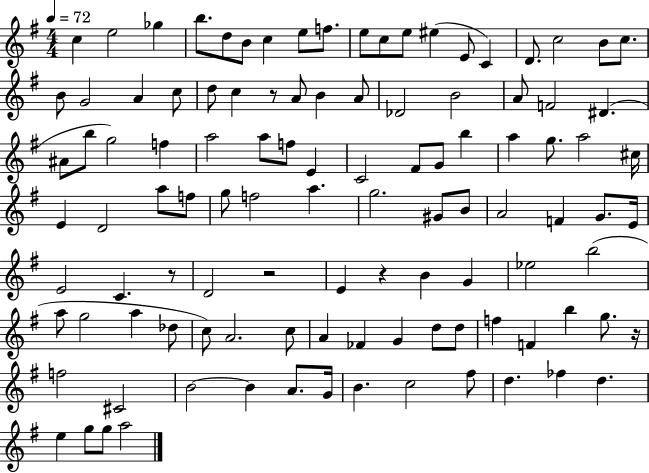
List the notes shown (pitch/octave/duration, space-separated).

C5/q E5/h Gb5/q B5/e. D5/e B4/e C5/q E5/e F5/e. E5/e C5/e E5/e E#5/q E4/e C4/q D4/e. C5/h B4/e C5/e. B4/e G4/h A4/q C5/e D5/e C5/q R/e A4/e B4/q A4/e Db4/h B4/h A4/e F4/h D#4/q. A#4/e B5/e G5/h F5/q A5/h A5/e F5/e E4/q C4/h F#4/e G4/e B5/q A5/q G5/e. A5/h C#5/s E4/q D4/h A5/e F5/e G5/e F5/h A5/q. G5/h. G#4/e B4/e A4/h F4/q G4/e. E4/s E4/h C4/q. R/e D4/h R/h E4/q R/q B4/q G4/q Eb5/h B5/h A5/e G5/h A5/q Db5/e C5/e A4/h. C5/e A4/q Fb4/q G4/q D5/e D5/e F5/q F4/q B5/q G5/e. R/s F5/h C#4/h B4/h B4/q A4/e. G4/s B4/q. C5/h F#5/e D5/q. Fb5/q D5/q. E5/q G5/e G5/e A5/h